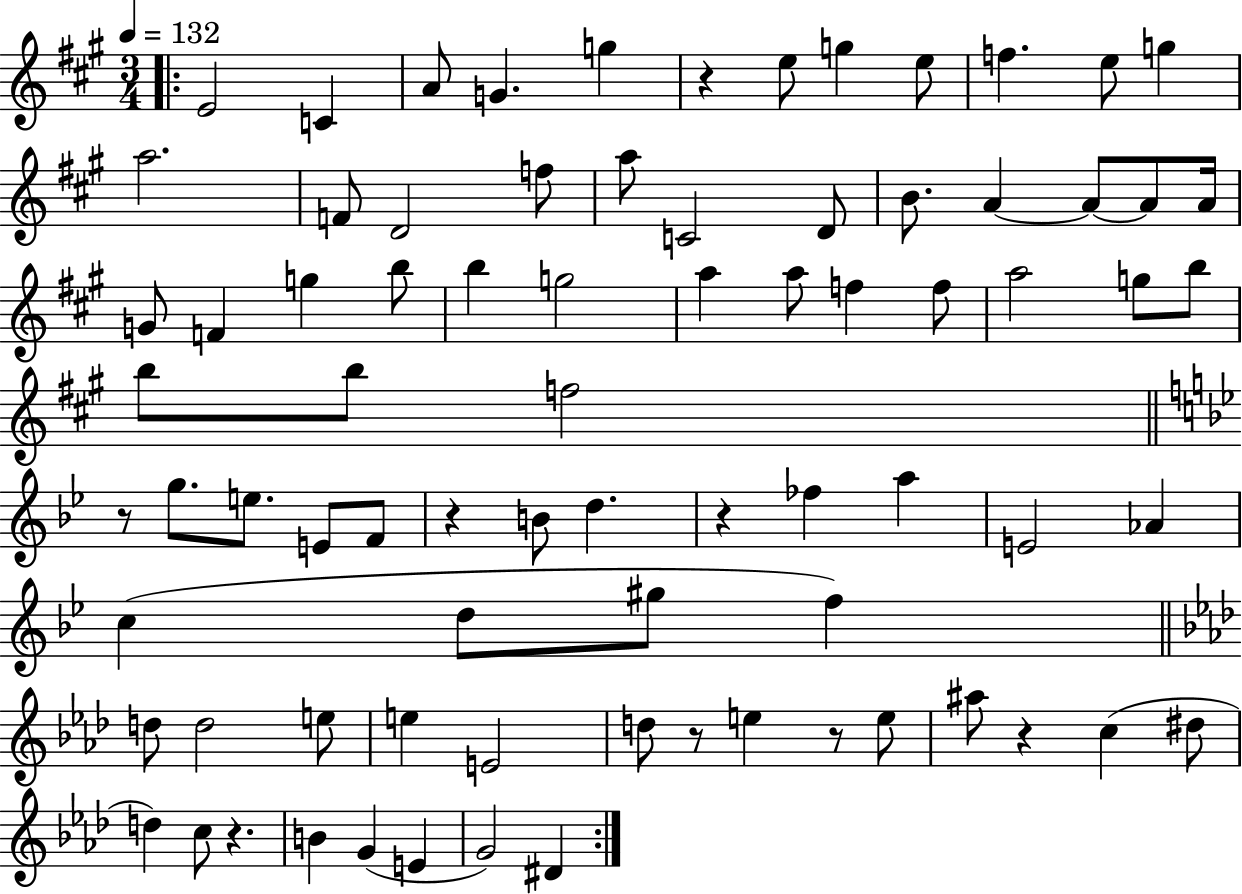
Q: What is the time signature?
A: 3/4